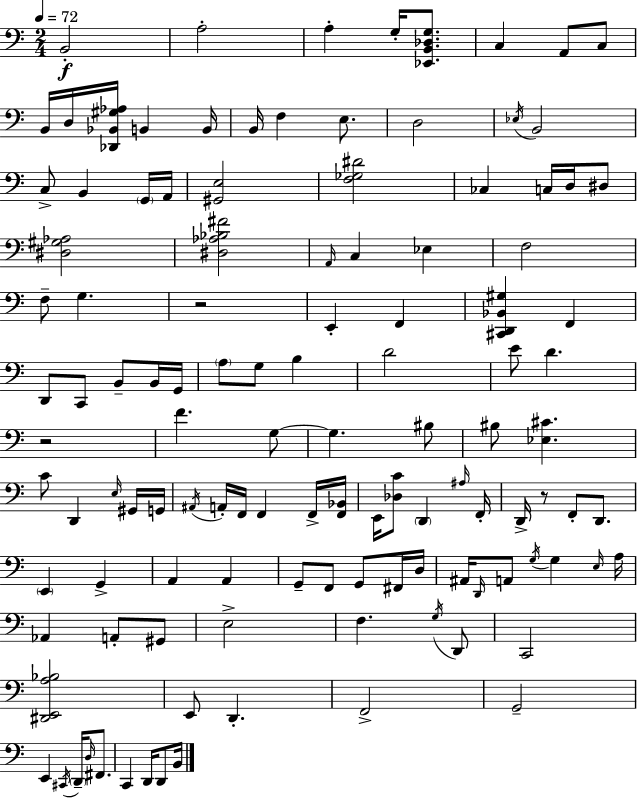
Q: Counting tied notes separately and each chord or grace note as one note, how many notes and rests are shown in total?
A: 118